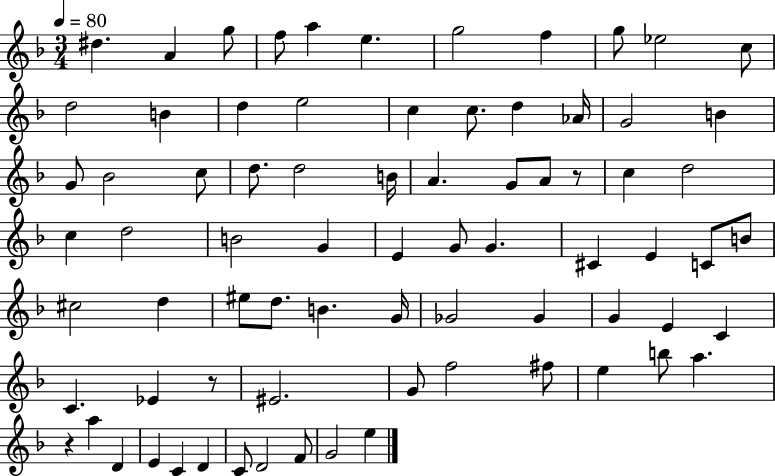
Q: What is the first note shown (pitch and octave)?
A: D#5